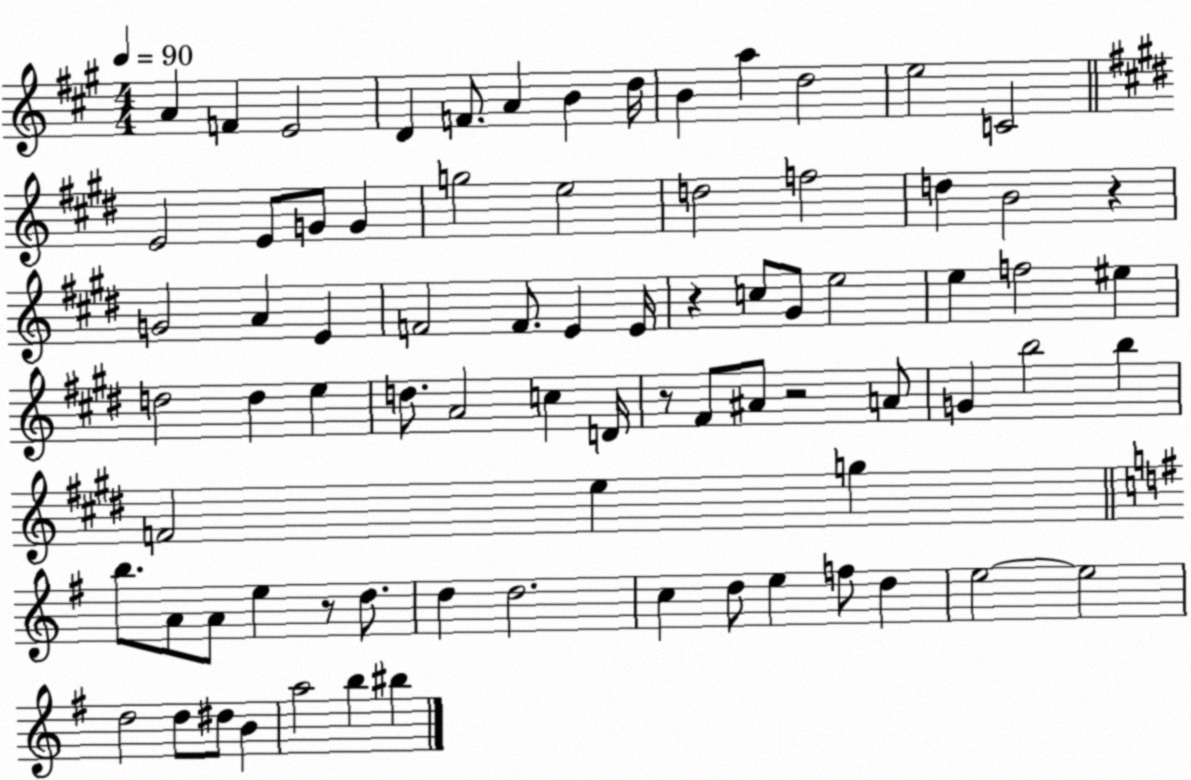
X:1
T:
M:4/4
L:1/8
Q:1/4=90
K:A
A2 =F2 E4 | D2 =F3/2 A2 B2 d/2 | B2 a2 d4 | e4 =C4 ||
K:E
E4 E =G =G2 | =g4 e4 | =d4 =f4 | =d2 B4 z2 |
=G4 A2 E2 | =F4 =F3/2 E2 E/2 | z2 =c G e4 | e2 =f4 ^e2 |
=d4 =d2 e2 | =d3/2 A4 =c2 =D/2 | z F ^A z4 =A | =G2 b4 b2 |
=F4 e2 =g2 ||
K:G
b3/2 A A e2 z d3/2 | d2 d6 | c2 d e2 =f d2 | e4- e4 |
d4 d ^d B2 | a4 b2 ^b2 |]